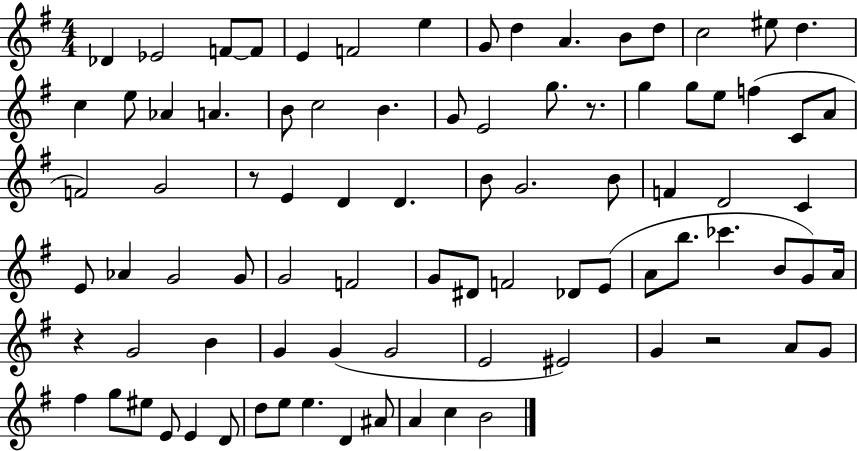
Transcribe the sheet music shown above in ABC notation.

X:1
T:
M:4/4
L:1/8
K:G
_D2 _E4 =F- =F | E2 =F4 e2 | G d2 A3 B d | c4 ^e d3 |
c2 e _A2 =A3 | B c4 B3 | G E4 g3/2 z3/2 | g2 g e (=f2 C A |
=F4) G4 | z E2 D2 D3 | B G6 B | =F2 D4 C2 |
E _A2 G4 G | G4 =F4 | G ^D =F4 _D (E | A b3/2 _c'3 B G) A/2 |
z2 G4 B2 | G2 (G2 G4 | E4 ^E4) | G2 z4 A G |
f2 g ^e =E =E2 D | d e e3 D2 ^A | A2 c2 B4 |]